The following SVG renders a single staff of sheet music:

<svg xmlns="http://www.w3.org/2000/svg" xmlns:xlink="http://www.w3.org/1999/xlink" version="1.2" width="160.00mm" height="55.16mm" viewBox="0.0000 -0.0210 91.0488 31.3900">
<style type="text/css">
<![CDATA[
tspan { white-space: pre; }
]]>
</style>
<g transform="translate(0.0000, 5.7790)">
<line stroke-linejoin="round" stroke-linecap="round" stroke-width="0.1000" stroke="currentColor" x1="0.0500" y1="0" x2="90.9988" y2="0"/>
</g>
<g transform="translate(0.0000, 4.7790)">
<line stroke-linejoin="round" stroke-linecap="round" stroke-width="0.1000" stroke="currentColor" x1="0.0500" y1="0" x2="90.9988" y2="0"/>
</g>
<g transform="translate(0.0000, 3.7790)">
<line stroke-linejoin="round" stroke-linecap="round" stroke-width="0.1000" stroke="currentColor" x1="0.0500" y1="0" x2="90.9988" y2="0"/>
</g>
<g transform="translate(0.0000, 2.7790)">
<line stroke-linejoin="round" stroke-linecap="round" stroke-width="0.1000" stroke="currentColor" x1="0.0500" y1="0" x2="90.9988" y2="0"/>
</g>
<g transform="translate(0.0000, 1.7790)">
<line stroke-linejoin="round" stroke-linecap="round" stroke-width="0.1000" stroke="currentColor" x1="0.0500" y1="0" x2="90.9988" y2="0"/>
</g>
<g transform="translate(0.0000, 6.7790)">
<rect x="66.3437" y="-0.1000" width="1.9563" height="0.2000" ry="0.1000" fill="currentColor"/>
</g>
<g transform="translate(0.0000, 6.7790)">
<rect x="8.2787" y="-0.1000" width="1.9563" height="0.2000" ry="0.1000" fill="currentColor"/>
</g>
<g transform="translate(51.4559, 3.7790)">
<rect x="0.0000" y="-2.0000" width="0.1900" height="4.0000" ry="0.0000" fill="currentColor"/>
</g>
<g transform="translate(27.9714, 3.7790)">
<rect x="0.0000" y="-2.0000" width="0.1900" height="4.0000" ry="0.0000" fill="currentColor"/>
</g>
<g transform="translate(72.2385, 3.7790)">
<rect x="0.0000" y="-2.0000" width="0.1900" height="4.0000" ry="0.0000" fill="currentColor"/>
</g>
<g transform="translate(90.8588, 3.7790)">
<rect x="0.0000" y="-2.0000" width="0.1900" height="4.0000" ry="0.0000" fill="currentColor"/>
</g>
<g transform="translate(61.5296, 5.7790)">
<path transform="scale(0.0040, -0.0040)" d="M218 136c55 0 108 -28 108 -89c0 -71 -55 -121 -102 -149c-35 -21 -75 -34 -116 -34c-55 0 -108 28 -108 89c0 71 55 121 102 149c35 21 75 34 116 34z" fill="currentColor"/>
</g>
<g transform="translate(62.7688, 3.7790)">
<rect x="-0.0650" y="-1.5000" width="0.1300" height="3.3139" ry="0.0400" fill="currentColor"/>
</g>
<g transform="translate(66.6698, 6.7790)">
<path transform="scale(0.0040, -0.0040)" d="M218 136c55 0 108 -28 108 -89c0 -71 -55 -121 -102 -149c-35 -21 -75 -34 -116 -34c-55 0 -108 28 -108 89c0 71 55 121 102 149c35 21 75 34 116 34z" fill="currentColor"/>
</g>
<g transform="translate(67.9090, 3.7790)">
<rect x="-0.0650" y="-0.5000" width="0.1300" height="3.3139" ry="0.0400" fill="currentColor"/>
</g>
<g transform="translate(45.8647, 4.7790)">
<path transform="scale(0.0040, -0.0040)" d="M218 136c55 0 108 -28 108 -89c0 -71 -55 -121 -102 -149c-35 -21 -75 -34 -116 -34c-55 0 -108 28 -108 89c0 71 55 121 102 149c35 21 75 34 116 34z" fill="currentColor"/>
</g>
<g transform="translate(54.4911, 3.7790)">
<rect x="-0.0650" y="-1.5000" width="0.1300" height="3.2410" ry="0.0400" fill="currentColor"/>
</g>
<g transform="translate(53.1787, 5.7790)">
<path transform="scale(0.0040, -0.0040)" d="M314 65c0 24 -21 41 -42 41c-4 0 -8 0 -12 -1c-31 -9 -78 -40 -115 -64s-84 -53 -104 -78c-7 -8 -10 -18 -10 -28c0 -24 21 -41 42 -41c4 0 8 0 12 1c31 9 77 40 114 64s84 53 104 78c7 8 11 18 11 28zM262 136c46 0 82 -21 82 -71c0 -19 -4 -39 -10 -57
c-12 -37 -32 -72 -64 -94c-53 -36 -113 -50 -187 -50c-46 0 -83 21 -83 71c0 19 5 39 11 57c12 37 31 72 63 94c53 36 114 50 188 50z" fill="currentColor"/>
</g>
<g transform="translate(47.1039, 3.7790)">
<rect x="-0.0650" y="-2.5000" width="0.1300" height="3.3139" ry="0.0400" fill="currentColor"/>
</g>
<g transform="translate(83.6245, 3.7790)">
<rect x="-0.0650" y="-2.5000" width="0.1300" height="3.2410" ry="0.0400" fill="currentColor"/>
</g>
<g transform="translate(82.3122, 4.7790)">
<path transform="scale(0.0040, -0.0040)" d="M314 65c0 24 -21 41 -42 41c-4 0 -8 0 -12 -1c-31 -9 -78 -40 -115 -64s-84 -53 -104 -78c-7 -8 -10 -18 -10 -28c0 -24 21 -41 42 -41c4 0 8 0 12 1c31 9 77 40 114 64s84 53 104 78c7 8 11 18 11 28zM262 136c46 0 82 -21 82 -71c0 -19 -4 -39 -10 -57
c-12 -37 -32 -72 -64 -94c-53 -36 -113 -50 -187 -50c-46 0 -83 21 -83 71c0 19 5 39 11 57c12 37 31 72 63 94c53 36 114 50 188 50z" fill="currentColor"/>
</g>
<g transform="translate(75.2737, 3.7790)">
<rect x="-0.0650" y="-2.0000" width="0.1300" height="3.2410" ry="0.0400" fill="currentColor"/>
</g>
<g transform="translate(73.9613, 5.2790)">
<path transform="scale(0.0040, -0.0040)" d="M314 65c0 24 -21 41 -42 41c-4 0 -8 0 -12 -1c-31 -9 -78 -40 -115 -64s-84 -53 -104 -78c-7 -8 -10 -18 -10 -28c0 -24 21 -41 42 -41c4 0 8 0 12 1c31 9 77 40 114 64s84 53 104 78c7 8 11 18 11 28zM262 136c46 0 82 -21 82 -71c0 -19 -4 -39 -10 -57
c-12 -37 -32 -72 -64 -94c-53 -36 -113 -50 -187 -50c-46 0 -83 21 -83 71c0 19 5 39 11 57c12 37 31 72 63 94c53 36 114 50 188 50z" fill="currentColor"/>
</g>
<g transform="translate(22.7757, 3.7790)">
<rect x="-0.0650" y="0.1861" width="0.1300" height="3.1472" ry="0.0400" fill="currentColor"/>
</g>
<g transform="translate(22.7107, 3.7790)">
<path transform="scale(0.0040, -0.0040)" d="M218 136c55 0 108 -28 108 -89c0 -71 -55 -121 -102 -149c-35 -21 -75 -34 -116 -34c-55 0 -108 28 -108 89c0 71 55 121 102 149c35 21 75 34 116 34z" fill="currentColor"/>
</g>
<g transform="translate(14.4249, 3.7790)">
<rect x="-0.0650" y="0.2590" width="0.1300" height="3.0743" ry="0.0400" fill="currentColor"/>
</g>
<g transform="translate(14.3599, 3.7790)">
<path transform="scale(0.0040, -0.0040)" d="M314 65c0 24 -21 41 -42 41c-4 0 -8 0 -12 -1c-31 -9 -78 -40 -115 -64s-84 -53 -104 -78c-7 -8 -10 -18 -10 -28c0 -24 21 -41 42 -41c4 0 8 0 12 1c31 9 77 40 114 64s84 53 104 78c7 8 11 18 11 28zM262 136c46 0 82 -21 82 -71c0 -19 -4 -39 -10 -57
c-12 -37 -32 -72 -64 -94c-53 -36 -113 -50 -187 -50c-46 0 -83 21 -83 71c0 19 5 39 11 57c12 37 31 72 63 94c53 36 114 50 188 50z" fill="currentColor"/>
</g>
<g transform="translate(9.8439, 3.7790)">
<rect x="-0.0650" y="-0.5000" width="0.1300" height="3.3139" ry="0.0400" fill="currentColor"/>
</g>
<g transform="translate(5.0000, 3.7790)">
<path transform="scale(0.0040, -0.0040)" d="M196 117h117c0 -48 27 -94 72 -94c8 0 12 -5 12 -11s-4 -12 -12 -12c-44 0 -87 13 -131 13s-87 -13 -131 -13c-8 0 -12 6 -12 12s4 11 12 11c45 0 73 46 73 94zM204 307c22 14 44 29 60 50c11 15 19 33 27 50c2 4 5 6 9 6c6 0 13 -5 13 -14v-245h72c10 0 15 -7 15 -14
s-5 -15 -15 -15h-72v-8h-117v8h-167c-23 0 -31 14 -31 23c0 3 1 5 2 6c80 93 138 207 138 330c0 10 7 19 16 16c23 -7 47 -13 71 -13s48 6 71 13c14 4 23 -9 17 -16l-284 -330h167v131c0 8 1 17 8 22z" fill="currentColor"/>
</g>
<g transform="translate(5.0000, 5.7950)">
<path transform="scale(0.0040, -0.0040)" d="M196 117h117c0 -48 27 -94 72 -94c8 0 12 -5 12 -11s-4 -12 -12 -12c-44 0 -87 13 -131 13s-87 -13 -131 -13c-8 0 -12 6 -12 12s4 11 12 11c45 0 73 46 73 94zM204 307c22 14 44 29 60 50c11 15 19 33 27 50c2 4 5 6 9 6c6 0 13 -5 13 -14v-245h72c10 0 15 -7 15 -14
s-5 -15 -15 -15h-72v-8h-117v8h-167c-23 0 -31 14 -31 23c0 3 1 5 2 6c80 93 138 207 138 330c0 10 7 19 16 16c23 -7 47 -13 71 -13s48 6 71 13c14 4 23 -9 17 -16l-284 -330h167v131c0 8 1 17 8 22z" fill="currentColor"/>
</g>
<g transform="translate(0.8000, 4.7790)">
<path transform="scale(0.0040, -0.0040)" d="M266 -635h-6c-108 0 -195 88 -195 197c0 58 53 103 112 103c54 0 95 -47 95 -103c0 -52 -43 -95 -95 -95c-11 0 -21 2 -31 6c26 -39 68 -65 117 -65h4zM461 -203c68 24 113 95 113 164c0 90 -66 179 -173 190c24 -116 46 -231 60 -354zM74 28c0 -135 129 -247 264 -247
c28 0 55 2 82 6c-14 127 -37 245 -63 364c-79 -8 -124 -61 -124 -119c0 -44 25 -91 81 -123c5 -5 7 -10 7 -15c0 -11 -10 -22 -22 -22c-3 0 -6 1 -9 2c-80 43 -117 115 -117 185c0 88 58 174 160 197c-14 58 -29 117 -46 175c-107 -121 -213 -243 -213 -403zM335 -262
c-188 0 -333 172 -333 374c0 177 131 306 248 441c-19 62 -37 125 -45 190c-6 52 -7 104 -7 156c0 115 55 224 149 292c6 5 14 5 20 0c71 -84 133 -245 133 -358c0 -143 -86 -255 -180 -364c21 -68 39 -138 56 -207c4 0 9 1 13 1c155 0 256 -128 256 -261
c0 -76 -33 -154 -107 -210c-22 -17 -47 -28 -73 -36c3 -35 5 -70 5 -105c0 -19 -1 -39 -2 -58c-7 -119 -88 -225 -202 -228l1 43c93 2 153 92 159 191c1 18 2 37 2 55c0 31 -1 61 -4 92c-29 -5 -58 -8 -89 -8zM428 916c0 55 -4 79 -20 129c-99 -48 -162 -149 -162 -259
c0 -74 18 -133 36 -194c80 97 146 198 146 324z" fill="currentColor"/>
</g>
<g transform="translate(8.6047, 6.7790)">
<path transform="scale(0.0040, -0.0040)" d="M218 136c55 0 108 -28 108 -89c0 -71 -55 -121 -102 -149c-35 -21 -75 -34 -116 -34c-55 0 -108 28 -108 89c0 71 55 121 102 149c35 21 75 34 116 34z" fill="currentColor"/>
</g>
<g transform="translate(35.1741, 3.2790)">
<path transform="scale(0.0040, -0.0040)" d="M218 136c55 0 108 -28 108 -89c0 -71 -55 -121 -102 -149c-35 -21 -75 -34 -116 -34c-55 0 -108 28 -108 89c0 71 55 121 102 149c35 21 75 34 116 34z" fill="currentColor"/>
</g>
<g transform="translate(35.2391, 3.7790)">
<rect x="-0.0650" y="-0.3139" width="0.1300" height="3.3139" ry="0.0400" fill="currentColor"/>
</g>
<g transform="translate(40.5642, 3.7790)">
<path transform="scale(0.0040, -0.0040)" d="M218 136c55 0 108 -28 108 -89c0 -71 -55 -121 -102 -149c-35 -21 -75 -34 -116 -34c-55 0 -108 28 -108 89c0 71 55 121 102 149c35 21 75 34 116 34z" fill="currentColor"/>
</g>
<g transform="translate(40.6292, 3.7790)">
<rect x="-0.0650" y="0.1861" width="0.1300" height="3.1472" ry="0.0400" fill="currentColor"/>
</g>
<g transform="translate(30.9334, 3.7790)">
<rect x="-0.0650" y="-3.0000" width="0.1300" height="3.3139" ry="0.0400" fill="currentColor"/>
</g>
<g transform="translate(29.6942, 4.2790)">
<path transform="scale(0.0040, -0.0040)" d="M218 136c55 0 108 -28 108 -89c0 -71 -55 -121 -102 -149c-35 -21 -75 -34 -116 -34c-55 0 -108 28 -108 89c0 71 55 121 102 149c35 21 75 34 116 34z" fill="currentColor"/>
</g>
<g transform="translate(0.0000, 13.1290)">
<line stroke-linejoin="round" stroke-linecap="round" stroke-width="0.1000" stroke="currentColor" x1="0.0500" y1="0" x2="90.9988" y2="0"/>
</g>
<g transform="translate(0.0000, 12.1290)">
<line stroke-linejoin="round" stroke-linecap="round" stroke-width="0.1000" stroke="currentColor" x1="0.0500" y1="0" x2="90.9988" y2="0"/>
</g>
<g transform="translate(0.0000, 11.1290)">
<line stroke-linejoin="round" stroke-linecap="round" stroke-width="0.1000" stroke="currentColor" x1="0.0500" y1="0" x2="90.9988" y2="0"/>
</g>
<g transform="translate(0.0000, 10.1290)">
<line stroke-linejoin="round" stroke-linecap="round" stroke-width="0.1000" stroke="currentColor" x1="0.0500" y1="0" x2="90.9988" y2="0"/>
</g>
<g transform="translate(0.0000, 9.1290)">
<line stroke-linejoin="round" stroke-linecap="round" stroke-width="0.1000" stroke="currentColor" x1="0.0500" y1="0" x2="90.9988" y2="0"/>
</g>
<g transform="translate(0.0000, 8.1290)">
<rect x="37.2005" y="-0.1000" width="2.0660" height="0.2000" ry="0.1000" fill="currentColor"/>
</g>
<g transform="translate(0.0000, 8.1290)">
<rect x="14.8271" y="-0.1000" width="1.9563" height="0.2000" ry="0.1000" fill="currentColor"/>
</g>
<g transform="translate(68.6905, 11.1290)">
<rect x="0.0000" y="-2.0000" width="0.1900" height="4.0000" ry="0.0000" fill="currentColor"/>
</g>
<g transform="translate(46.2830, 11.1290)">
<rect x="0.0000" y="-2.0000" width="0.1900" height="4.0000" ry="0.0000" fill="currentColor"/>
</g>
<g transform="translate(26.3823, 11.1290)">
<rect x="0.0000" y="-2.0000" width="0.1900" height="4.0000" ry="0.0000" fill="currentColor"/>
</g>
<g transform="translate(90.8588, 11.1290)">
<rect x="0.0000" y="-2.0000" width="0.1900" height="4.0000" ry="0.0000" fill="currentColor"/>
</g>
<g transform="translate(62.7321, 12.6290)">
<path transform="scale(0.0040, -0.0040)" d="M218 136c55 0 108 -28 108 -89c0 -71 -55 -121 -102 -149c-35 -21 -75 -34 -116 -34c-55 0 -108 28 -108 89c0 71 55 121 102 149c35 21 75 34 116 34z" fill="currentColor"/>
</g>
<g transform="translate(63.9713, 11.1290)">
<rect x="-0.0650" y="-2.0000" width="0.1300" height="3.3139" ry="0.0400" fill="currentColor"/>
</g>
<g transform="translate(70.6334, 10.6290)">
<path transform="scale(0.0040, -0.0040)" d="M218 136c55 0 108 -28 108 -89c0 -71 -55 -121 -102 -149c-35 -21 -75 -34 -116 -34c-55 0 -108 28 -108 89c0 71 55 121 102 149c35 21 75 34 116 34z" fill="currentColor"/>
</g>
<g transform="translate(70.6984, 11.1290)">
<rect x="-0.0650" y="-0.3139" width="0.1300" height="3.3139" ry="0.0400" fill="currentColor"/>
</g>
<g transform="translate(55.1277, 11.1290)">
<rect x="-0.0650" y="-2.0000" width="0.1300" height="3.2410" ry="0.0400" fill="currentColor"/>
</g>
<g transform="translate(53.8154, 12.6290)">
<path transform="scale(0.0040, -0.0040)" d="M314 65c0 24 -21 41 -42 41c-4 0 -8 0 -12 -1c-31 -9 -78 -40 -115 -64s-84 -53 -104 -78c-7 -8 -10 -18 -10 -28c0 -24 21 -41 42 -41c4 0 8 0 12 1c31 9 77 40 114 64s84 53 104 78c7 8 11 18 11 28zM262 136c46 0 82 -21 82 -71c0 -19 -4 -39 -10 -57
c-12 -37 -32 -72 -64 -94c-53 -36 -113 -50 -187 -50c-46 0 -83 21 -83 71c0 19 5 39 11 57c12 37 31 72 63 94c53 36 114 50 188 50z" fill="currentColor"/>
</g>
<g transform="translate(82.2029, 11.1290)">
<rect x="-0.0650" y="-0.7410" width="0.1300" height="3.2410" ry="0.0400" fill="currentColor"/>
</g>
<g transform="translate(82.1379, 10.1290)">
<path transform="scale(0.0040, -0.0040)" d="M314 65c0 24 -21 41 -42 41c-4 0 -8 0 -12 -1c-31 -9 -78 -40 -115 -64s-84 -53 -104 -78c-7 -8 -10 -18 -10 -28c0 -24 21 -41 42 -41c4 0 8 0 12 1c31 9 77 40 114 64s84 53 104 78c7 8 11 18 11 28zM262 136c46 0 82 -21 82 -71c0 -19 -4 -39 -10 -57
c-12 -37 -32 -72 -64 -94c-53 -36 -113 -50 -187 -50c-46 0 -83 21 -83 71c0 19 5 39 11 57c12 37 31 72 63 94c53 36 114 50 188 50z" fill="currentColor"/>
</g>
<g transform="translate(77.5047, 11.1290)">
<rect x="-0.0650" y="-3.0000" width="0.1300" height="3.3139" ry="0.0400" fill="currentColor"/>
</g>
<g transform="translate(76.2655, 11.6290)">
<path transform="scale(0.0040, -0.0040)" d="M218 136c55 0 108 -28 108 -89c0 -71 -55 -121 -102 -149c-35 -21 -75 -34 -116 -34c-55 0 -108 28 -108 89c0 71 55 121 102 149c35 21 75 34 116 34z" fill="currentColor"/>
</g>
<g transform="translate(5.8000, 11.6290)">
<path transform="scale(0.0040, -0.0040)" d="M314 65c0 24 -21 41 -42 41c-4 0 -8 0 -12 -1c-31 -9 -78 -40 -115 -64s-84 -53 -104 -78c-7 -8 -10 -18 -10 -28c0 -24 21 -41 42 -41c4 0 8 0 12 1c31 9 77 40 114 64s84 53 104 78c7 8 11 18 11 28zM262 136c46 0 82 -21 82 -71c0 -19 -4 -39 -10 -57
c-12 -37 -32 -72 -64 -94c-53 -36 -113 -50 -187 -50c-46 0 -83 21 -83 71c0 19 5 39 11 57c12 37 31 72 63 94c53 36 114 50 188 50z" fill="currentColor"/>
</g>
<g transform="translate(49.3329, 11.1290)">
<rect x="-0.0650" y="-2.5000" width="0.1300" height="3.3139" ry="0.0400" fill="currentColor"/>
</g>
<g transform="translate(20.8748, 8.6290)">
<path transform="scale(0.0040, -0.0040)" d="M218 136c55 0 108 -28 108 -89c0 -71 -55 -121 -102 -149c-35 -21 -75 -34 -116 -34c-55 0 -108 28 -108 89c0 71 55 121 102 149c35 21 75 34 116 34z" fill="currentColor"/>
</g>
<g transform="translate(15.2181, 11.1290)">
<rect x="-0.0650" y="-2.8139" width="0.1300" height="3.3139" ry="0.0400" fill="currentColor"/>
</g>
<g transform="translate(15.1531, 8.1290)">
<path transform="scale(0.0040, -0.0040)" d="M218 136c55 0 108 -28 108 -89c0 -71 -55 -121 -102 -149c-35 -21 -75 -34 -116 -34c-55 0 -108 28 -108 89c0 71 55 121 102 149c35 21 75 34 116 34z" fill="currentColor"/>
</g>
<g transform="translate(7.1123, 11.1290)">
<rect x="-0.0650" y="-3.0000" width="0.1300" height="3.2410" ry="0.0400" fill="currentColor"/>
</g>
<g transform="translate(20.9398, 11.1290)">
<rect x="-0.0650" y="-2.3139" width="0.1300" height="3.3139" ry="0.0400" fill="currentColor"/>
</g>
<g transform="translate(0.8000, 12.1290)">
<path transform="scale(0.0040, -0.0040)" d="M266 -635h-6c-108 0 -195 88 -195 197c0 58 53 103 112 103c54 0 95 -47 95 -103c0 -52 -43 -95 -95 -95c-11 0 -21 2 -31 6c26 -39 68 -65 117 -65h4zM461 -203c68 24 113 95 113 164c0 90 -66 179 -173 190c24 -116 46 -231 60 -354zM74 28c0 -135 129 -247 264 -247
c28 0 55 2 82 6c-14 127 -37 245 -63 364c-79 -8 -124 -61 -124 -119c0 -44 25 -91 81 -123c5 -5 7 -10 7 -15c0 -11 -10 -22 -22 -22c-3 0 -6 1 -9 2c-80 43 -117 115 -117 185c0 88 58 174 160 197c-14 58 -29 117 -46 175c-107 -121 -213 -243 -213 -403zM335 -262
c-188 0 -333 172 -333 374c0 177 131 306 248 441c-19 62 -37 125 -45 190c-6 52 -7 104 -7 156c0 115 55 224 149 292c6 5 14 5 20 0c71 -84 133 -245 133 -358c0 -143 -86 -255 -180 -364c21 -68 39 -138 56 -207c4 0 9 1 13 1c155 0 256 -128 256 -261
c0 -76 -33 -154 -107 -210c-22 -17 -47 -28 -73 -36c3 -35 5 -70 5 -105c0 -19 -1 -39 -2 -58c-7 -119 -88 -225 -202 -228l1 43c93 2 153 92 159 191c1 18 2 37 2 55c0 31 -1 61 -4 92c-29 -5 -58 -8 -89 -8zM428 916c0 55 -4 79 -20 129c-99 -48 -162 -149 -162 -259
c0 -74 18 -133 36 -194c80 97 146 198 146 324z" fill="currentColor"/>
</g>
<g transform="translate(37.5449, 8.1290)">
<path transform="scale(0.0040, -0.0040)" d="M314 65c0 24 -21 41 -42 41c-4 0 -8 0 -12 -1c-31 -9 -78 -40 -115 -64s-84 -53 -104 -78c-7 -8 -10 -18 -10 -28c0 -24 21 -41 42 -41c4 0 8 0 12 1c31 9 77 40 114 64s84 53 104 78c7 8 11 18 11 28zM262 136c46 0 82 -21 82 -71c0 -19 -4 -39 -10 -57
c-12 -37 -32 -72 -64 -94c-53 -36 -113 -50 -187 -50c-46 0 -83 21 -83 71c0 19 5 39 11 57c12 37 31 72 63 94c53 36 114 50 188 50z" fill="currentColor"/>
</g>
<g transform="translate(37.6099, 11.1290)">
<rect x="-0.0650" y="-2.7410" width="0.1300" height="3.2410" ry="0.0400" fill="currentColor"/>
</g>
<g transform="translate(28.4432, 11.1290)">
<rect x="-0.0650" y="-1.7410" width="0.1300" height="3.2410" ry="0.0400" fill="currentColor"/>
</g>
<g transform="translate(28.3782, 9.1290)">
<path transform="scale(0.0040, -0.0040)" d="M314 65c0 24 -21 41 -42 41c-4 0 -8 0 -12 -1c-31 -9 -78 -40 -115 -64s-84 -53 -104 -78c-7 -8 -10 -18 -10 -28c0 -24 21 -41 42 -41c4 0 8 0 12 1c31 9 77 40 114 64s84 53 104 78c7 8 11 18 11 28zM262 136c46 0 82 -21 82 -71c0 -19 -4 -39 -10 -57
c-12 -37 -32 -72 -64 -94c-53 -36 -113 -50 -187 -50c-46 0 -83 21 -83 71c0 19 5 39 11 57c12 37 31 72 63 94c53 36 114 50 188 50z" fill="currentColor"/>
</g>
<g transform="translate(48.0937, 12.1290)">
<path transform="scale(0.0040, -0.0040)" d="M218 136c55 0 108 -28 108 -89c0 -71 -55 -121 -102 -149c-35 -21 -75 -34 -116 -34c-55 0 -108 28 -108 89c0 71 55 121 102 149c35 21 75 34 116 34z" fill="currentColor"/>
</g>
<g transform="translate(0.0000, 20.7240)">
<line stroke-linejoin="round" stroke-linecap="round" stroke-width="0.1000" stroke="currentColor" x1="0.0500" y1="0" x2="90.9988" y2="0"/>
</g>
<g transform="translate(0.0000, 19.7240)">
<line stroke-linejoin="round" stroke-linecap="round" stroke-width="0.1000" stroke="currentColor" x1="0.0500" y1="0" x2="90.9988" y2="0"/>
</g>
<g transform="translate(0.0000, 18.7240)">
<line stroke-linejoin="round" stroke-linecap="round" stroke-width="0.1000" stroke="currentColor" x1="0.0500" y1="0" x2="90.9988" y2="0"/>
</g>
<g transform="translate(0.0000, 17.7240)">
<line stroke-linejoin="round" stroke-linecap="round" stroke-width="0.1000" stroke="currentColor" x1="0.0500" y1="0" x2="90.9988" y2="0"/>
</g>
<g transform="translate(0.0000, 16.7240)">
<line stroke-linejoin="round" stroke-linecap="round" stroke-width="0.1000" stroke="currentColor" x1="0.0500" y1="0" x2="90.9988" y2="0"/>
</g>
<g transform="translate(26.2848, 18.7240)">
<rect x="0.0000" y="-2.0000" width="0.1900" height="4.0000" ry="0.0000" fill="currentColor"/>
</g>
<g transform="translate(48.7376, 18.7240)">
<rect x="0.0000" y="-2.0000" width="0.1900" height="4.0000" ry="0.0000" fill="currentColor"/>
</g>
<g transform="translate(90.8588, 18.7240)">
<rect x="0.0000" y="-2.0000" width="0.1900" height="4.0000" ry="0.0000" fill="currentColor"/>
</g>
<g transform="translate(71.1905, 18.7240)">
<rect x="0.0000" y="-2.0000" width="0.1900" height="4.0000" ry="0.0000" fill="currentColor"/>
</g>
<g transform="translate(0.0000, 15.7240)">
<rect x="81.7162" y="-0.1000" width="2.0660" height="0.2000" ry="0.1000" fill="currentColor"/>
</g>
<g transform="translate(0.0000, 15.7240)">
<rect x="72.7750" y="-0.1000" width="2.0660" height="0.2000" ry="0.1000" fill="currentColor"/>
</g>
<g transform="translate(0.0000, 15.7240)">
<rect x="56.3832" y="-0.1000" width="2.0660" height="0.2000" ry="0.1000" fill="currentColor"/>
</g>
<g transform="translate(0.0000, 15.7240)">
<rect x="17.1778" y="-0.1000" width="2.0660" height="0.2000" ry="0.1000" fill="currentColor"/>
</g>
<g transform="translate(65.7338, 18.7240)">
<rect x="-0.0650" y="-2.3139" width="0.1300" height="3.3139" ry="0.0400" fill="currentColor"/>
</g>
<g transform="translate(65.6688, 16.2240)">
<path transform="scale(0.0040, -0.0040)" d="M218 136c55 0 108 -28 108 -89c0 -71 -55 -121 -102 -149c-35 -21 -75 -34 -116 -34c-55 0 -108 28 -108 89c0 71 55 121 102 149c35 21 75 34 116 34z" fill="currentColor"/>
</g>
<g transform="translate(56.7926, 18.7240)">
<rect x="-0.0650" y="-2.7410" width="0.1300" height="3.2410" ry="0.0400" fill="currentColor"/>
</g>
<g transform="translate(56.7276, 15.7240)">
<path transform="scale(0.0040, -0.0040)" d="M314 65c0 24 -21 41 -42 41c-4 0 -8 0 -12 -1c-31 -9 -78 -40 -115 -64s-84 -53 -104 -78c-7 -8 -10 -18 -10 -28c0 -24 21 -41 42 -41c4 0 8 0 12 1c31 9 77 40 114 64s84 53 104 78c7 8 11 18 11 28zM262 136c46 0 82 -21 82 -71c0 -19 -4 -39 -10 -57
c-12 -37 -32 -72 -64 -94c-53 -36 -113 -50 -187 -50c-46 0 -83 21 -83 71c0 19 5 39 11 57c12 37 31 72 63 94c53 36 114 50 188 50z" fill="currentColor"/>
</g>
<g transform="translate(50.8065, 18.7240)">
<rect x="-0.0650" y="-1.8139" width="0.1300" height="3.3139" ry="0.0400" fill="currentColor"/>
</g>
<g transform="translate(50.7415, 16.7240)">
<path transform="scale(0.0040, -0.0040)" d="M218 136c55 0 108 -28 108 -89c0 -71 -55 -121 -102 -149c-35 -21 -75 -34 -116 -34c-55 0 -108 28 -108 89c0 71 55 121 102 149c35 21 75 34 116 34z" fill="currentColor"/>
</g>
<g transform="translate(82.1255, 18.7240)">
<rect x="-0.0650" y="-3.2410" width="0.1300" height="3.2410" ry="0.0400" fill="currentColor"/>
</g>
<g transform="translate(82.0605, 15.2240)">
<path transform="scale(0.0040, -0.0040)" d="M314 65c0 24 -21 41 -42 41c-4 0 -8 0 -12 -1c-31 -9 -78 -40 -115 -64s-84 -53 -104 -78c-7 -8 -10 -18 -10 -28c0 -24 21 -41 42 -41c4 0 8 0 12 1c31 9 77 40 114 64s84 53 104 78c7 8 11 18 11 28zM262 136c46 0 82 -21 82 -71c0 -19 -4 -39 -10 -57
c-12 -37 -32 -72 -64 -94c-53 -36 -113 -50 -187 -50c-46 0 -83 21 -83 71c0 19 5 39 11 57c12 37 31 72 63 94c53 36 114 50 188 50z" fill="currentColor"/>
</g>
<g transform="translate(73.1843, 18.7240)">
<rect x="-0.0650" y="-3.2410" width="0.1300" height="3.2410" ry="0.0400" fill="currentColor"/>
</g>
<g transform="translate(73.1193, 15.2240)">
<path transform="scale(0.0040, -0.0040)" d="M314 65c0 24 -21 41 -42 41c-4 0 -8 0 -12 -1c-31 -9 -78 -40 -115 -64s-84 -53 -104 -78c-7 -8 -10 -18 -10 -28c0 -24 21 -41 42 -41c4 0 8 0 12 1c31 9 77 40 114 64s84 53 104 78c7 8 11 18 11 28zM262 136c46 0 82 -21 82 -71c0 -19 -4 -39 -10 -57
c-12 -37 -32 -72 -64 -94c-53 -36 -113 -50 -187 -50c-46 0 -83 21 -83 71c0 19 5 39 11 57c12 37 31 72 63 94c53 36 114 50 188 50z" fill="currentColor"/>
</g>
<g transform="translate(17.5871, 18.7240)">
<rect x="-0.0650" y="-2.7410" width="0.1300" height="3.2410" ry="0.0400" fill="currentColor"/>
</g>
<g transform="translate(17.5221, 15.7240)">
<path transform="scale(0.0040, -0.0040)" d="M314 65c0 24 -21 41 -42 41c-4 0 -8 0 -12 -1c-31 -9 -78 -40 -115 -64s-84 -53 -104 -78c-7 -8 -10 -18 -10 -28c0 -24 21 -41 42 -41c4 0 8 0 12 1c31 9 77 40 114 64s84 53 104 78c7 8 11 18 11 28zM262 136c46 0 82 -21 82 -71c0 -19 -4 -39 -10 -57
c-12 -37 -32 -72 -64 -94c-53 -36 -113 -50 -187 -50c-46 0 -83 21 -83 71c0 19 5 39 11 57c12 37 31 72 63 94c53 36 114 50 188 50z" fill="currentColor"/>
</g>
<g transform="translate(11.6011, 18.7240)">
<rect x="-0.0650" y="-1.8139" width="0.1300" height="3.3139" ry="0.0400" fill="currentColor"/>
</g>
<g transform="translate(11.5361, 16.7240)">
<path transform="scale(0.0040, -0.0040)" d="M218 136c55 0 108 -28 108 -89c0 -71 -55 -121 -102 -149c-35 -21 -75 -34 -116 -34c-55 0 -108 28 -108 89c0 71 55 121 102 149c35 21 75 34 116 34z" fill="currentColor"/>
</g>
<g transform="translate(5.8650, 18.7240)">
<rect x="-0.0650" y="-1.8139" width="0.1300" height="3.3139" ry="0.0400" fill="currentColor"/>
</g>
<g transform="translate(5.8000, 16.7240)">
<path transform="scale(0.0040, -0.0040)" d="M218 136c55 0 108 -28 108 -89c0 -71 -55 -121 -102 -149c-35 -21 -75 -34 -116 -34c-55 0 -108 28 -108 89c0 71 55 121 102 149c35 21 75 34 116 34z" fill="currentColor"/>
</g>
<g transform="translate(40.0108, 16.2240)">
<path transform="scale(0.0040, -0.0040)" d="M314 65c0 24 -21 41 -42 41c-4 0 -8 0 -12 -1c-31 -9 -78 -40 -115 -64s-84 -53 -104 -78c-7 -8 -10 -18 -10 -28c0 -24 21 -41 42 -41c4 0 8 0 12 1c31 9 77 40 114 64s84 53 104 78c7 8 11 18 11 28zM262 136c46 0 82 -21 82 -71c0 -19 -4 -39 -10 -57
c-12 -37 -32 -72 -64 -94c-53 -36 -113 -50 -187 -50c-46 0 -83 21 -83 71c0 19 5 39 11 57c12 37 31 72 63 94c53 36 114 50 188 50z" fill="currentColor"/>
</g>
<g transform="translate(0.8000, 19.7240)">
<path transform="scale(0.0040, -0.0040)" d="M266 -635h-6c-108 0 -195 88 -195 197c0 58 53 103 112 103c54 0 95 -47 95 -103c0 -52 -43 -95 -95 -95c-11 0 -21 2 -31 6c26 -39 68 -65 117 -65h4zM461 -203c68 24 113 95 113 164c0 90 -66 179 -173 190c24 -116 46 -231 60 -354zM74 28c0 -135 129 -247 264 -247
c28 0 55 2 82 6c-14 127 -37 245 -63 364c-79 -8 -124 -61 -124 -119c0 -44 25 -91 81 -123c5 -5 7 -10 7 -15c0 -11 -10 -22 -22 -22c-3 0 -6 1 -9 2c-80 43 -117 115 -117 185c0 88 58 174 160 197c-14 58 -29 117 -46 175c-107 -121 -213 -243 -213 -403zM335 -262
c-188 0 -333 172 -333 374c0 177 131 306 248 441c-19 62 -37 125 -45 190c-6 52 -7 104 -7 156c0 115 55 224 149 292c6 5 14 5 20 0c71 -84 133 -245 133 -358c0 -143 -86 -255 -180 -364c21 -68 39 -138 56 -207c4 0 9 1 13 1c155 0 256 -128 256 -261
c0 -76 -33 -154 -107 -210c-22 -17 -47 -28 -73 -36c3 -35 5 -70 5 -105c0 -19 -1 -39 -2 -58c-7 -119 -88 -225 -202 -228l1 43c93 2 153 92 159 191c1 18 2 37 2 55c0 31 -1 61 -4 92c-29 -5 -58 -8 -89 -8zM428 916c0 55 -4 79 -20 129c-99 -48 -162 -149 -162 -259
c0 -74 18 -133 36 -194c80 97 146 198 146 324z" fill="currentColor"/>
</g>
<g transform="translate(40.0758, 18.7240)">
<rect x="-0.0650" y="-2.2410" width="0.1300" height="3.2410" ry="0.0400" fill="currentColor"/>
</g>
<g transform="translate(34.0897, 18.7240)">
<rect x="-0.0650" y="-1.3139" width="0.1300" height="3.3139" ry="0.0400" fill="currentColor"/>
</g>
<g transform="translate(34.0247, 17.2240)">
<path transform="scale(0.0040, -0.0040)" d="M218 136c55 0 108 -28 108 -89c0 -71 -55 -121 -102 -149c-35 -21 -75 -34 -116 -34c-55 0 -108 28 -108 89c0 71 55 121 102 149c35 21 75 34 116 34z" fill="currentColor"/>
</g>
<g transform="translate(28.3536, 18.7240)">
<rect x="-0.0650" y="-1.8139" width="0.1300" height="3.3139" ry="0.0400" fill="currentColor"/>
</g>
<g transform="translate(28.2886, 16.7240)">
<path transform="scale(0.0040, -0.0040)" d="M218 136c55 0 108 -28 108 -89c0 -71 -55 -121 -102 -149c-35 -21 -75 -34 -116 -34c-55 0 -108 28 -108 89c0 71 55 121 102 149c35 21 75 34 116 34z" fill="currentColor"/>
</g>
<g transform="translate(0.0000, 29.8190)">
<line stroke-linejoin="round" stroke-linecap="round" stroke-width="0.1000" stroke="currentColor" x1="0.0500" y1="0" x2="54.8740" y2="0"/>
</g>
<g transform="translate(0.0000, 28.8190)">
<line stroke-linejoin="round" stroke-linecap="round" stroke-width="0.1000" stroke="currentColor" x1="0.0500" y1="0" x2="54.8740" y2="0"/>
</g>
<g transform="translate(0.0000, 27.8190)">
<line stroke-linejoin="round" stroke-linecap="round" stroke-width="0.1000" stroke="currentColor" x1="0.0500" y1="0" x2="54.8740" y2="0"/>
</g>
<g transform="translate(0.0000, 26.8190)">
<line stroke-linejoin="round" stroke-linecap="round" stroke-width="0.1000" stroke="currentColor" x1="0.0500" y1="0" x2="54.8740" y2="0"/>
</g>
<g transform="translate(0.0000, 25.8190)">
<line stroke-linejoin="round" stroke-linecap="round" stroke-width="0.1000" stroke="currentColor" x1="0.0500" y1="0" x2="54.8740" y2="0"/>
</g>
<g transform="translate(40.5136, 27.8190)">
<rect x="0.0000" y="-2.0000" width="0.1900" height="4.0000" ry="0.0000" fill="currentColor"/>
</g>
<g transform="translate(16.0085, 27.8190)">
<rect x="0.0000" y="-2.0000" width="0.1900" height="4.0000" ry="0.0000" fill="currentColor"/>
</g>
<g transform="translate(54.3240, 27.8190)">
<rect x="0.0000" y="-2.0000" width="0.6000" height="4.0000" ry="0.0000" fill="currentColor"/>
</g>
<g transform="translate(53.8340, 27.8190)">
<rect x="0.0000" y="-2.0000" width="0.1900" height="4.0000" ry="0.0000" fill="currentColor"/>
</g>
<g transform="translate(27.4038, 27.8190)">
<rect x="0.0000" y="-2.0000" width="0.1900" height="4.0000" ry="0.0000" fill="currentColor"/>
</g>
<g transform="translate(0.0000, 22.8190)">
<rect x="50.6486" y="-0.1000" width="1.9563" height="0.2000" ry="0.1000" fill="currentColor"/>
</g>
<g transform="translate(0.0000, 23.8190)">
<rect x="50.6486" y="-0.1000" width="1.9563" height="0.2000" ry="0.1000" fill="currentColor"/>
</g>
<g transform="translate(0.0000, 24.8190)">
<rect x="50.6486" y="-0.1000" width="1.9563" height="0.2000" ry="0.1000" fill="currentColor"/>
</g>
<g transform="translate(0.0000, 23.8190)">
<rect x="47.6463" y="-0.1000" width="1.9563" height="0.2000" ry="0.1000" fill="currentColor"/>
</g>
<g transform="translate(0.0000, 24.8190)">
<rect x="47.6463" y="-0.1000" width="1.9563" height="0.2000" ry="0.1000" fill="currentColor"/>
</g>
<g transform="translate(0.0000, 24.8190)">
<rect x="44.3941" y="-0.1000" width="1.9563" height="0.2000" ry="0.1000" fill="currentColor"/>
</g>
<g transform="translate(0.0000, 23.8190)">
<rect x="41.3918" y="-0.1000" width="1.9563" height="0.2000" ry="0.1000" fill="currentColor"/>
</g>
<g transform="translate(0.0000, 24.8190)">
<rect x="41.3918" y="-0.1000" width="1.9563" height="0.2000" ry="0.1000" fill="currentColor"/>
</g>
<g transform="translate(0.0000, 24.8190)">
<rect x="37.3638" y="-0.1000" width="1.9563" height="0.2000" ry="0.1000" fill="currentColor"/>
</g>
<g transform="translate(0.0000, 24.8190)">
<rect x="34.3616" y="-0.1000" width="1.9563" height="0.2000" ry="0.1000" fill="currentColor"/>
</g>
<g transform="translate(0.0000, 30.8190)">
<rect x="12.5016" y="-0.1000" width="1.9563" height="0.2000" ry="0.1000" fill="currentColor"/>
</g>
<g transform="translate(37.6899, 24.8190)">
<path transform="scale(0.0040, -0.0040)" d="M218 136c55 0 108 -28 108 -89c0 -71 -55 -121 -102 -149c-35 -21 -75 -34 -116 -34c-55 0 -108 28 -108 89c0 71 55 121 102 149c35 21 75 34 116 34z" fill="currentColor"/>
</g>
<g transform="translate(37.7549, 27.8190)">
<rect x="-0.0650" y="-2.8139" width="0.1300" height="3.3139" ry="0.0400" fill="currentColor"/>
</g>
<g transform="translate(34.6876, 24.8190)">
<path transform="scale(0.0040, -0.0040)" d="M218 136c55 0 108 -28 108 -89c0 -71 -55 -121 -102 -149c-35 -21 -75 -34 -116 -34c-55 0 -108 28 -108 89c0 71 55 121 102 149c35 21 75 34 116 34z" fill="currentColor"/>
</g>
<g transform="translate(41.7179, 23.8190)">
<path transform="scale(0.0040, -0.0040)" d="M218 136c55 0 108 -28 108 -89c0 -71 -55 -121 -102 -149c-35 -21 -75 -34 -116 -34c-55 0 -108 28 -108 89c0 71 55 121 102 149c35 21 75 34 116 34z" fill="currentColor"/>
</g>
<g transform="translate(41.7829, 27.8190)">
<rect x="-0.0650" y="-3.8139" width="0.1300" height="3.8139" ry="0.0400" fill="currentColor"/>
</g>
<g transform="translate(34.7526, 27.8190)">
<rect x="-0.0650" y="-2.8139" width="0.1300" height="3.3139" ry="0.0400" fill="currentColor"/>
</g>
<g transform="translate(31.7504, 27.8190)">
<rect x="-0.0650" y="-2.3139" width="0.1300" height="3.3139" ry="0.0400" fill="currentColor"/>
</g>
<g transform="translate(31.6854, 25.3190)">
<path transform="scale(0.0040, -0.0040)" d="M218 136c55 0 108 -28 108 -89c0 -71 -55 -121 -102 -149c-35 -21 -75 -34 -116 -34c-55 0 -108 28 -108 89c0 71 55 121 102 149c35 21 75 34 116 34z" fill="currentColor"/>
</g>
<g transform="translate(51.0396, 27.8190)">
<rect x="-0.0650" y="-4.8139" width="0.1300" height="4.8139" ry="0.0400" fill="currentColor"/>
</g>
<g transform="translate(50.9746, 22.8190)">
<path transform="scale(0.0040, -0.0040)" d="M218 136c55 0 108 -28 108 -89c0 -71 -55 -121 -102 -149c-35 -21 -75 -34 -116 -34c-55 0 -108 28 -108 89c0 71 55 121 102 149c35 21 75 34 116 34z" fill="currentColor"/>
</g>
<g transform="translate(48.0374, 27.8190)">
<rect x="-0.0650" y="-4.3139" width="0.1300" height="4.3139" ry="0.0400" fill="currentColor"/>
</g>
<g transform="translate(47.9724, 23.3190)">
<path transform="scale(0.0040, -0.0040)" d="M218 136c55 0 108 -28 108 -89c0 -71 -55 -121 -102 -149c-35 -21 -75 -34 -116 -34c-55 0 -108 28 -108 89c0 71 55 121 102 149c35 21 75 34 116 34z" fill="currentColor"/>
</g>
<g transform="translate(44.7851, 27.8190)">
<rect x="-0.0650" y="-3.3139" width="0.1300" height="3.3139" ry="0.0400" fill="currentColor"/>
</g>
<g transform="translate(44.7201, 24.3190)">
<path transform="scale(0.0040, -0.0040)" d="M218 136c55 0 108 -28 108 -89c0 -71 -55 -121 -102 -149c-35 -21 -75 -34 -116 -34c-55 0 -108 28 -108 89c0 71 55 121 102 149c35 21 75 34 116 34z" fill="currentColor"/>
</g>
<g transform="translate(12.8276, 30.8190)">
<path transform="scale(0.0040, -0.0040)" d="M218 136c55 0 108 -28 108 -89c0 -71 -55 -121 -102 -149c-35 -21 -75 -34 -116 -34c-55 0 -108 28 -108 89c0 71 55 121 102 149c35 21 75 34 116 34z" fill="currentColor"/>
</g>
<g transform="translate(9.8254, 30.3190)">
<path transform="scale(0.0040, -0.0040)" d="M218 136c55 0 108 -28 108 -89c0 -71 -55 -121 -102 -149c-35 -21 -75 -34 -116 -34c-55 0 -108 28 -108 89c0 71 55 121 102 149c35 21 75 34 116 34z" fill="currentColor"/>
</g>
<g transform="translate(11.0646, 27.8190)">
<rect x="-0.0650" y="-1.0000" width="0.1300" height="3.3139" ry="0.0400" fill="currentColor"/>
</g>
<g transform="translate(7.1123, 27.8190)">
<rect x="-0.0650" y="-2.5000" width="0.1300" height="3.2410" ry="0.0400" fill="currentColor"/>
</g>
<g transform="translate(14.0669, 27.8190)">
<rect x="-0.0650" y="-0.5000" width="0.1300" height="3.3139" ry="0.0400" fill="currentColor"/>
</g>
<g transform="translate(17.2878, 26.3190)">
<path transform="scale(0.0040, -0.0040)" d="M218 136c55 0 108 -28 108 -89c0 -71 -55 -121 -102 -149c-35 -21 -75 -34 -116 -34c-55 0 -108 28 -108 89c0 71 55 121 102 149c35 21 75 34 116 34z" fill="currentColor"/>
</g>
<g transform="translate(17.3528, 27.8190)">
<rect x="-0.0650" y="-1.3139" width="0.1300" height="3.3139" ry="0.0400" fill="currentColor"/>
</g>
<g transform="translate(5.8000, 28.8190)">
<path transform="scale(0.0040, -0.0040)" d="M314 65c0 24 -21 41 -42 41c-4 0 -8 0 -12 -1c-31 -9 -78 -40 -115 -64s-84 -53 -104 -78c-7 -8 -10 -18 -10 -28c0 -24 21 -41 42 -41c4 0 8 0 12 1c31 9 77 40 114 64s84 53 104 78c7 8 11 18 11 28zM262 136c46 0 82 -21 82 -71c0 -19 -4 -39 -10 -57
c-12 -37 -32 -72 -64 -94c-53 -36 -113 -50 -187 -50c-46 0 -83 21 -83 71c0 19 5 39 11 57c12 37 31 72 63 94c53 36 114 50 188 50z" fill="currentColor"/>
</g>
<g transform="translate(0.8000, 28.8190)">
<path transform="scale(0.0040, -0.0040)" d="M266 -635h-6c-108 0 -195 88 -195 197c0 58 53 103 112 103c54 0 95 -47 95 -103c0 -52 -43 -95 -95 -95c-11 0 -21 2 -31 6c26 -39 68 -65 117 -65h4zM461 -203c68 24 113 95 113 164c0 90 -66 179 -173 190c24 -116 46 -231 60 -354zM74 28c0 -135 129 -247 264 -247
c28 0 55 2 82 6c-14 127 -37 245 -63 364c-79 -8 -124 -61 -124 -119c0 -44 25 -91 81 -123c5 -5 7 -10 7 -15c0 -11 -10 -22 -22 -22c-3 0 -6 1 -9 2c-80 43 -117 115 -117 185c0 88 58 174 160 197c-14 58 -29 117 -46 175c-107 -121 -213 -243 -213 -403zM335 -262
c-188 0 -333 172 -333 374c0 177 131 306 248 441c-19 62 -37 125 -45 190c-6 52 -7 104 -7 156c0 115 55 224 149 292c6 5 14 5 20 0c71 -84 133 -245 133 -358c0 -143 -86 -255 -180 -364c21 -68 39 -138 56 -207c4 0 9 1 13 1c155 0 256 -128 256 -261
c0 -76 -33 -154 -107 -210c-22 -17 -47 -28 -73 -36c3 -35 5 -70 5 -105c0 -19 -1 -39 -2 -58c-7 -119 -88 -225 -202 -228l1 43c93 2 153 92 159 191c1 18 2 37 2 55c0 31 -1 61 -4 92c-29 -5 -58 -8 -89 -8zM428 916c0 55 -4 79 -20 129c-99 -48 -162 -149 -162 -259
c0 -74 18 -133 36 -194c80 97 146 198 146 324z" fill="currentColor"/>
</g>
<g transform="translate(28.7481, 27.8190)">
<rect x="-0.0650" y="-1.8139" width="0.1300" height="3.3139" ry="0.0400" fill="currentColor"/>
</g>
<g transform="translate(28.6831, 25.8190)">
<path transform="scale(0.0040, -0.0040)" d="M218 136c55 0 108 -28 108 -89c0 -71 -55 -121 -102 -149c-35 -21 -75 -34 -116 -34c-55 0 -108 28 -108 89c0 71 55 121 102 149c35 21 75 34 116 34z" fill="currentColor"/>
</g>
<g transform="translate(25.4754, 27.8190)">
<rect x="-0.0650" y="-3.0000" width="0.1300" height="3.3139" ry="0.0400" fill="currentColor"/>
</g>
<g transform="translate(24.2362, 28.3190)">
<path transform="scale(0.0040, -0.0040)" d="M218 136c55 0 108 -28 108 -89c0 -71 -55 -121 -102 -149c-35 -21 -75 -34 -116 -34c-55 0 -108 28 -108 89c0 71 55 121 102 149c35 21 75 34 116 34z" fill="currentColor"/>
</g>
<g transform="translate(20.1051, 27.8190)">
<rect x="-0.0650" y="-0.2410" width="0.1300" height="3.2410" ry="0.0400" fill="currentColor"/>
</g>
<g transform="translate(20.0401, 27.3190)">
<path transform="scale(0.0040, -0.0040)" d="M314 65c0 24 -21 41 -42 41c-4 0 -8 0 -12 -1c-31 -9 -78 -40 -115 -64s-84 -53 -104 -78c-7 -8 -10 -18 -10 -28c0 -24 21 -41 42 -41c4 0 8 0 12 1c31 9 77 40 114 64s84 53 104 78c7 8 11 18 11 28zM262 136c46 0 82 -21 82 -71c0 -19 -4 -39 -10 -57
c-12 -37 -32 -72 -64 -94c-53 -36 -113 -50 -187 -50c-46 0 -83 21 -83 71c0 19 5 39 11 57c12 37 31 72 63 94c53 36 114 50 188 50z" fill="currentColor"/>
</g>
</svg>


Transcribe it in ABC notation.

X:1
T:
M:4/4
L:1/8
K:C
C2 B4 B2 | A2 c2 B2 G2 | E4 E2 C2 | F4 G4 |
A4 a2 g2 | f4 a4 | G2 F4 F2 | c2 A2 d4 |
f2 f2 a4 | f2 e2 g4 | f2 a4 g2 | b4 b4 |
G4 D2 C2 | e2 c4 A2 | f2 g2 a2 a2 | c'2 b2 d'2 e'2 |]